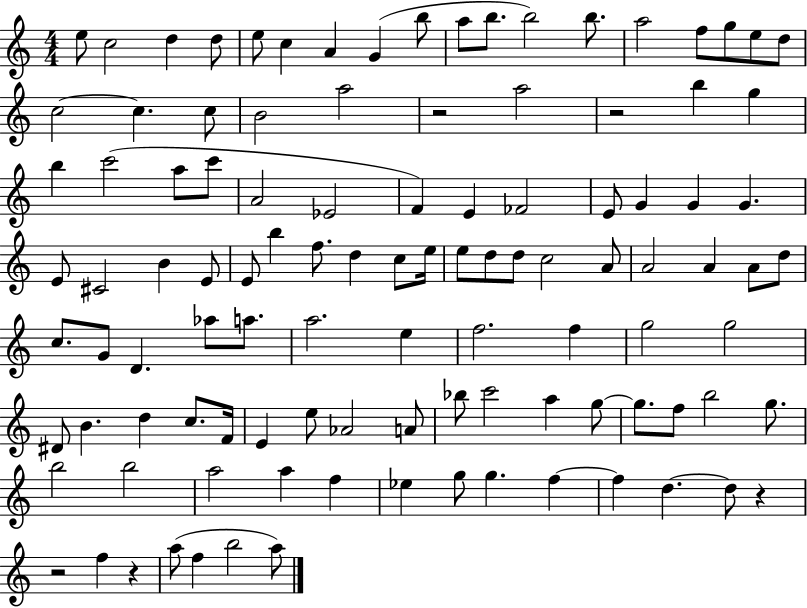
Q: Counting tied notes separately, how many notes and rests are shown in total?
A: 108